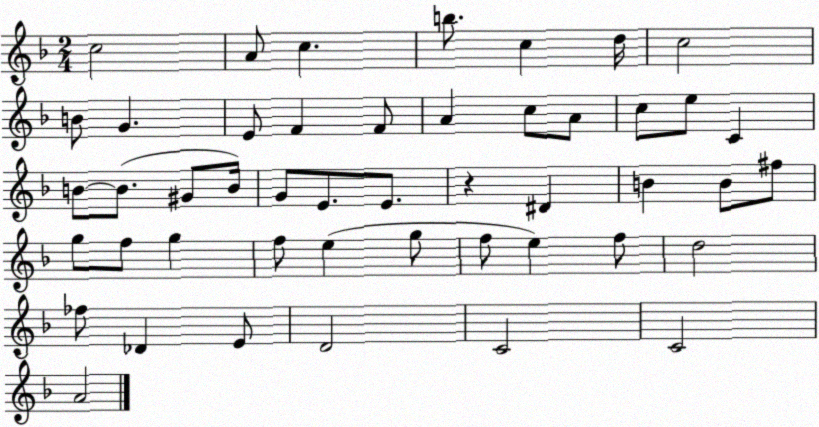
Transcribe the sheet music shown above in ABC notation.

X:1
T:
M:2/4
L:1/8
K:F
c4 | A c3 | =b3/2 c2 d/2 | c4 |
=B G3 | E F2 F | A2 c A | c e C2 |
=B- (=B3/2 ^G =B/2) | G E3/2 E3/2 | z2 ^D2 | =B2 =B ^f |
g f g2 | f (e2 g | f e2) f | d4 |
_f _D2 E | D4 | C4 | C4 |
A4 |]